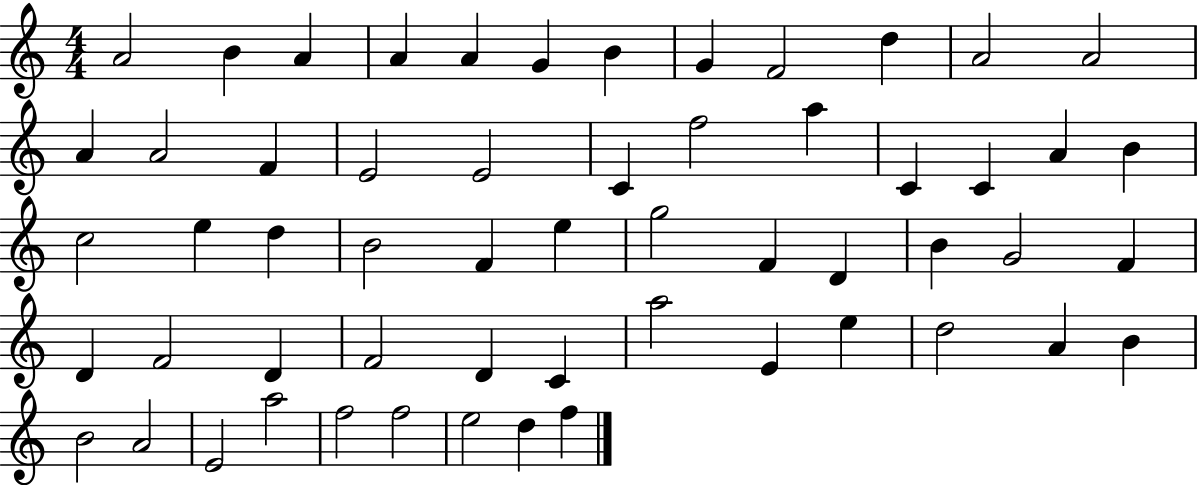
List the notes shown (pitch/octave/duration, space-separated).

A4/h B4/q A4/q A4/q A4/q G4/q B4/q G4/q F4/h D5/q A4/h A4/h A4/q A4/h F4/q E4/h E4/h C4/q F5/h A5/q C4/q C4/q A4/q B4/q C5/h E5/q D5/q B4/h F4/q E5/q G5/h F4/q D4/q B4/q G4/h F4/q D4/q F4/h D4/q F4/h D4/q C4/q A5/h E4/q E5/q D5/h A4/q B4/q B4/h A4/h E4/h A5/h F5/h F5/h E5/h D5/q F5/q